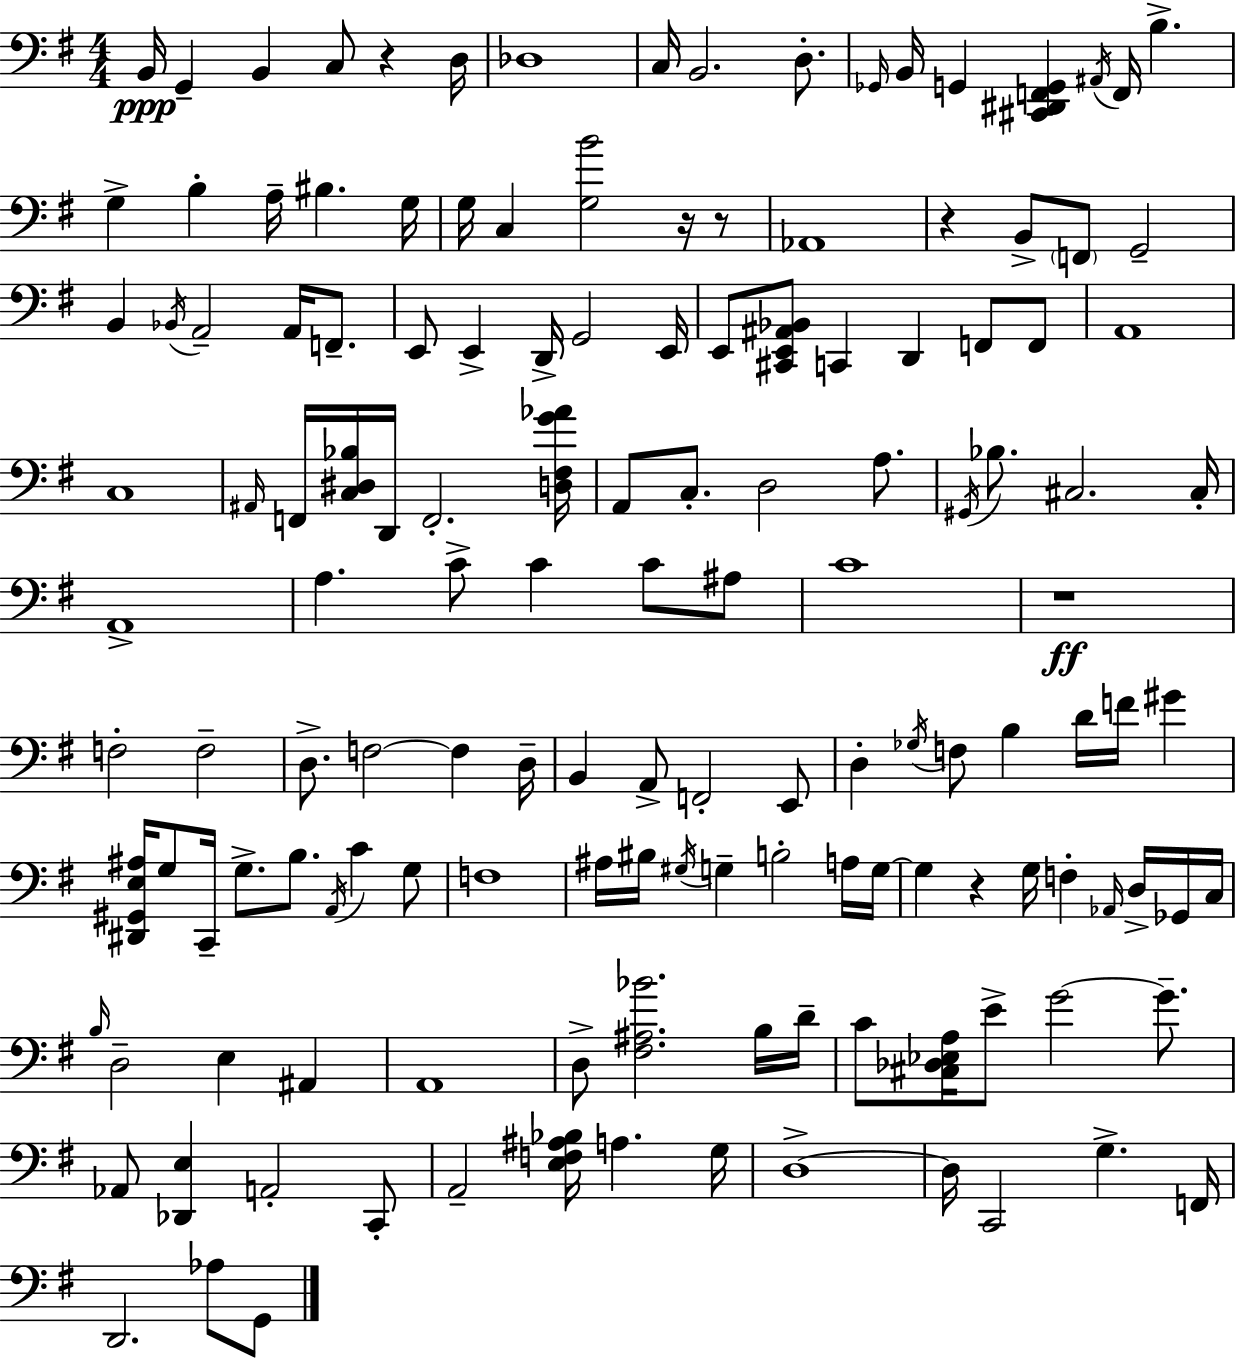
X:1
T:
M:4/4
L:1/8
K:G clef=bass
!ppp!B,,/2 !tenuto!G,,2 B,,2 C, z2 D,/2 | _D,8 | C,/2 B,,6 .D,3/2 | {_G,,/2} B,,/2 =G,,2 [^C,,^D,,=F,,=G,,]2 {/^A,,/2} =F,,/2 !accent!B,3 |
!accent!G,2 .B,2 !tenuto!A,/2 ^B,3 G,/2 | G,/2 C,2 [G,B]4 z/2 z | _A,,8 | z2 !accent!B,, =F,, !tenuto!G,,4 |
B,,2 {/_B,,/2} !tenuto!A,,4 A,,/2 !tenuto!=F,,3/2 | E,, !accent!E,,2 !accent!D,,/2 G,,4 E,,/2 | E,, [^C,,E,,^A,,_B,,] =C,,2 D,,2 =F,, =F,, | A,,8 |
C,8 | {^A,,/2} =F,,/2 [C,^D,_B,]/2 =D,,/2 .=F,,6 [=D,^F,G_A]/2 | A,, .C,3/2 D,4 A,3/2 | {/^G,,/2} _B,3/2 ^C,6 .^C,/2 |
!accent!A,,8 | A,3 !accent!C C2 C ^A, | C8 | !ff!z8 |
.=F,4 !tenuto!=F,4 | !accent!D,3/2 =F,4- =F,2 !tenuto!D,/2 | B,,2 !accent!A,, .=F,,4 E,, | .D,2 {/_G,/2} =F, B,2 D/2 =F/2 ^G2 |
[^D,,^G,,E,^A,]/2 =G, !tenuto!C,,/2 !accent!=G,3/2 B,3/2 {/=A,,/2} C2 =G, | =F,8 | ^A,/2 ^B,/2 {/^G,/2} !tenuto!=G,2 .=B,4 =A,/2 =G,/2- | G,2 z2 G,/2 .=F,2 {_A,,/2} !accent!D,/2 _G,,/2 C,/2 |
{B,/2} !tenuto!D,4 E,2 ^A,,2 | A,,8 | !accent!D, [F,^A,_B]6 =B,/2 !tenuto!D/2 | C [^C,_D,_E,A,]/2 !accent!=E G4- !tenuto!G3/2 |
_A,, [_D,,E,]2 .=A,,4 .C,, | !tenuto!A,,4 [E,=F,^A,_B,]/2 =A,3 G,/2 | !accent!D,8- | D,/2 C,,4 !accent!G,3 =F,,/2 |
D,,6 _A, G,, |]